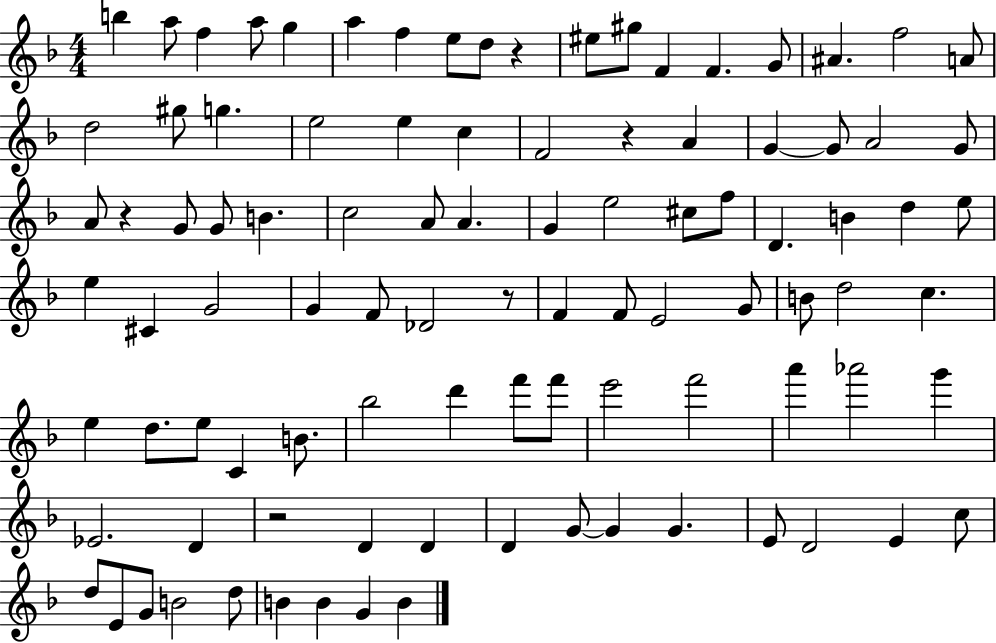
{
  \clef treble
  \numericTimeSignature
  \time 4/4
  \key f \major
  b''4 a''8 f''4 a''8 g''4 | a''4 f''4 e''8 d''8 r4 | eis''8 gis''8 f'4 f'4. g'8 | ais'4. f''2 a'8 | \break d''2 gis''8 g''4. | e''2 e''4 c''4 | f'2 r4 a'4 | g'4~ g'8 a'2 g'8 | \break a'8 r4 g'8 g'8 b'4. | c''2 a'8 a'4. | g'4 e''2 cis''8 f''8 | d'4. b'4 d''4 e''8 | \break e''4 cis'4 g'2 | g'4 f'8 des'2 r8 | f'4 f'8 e'2 g'8 | b'8 d''2 c''4. | \break e''4 d''8. e''8 c'4 b'8. | bes''2 d'''4 f'''8 f'''8 | e'''2 f'''2 | a'''4 aes'''2 g'''4 | \break ees'2. d'4 | r2 d'4 d'4 | d'4 g'8~ g'4 g'4. | e'8 d'2 e'4 c''8 | \break d''8 e'8 g'8 b'2 d''8 | b'4 b'4 g'4 b'4 | \bar "|."
}